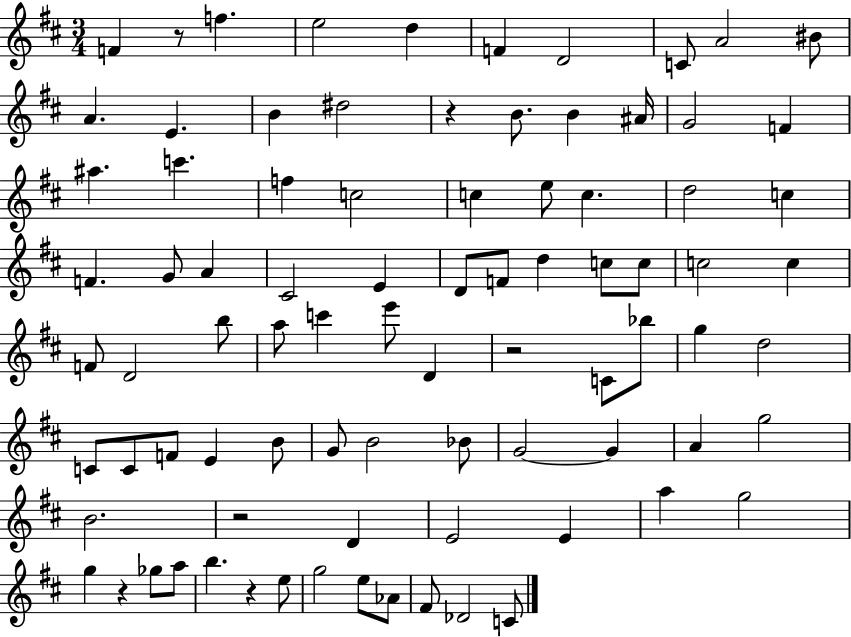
F4/q R/e F5/q. E5/h D5/q F4/q D4/h C4/e A4/h B#4/e A4/q. E4/q. B4/q D#5/h R/q B4/e. B4/q A#4/s G4/h F4/q A#5/q. C6/q. F5/q C5/h C5/q E5/e C5/q. D5/h C5/q F4/q. G4/e A4/q C#4/h E4/q D4/e F4/e D5/q C5/e C5/e C5/h C5/q F4/e D4/h B5/e A5/e C6/q E6/e D4/q R/h C4/e Bb5/e G5/q D5/h C4/e C4/e F4/e E4/q B4/e G4/e B4/h Bb4/e G4/h G4/q A4/q G5/h B4/h. R/h D4/q E4/h E4/q A5/q G5/h G5/q R/q Gb5/e A5/e B5/q. R/q E5/e G5/h E5/e Ab4/e F#4/e Db4/h C4/e